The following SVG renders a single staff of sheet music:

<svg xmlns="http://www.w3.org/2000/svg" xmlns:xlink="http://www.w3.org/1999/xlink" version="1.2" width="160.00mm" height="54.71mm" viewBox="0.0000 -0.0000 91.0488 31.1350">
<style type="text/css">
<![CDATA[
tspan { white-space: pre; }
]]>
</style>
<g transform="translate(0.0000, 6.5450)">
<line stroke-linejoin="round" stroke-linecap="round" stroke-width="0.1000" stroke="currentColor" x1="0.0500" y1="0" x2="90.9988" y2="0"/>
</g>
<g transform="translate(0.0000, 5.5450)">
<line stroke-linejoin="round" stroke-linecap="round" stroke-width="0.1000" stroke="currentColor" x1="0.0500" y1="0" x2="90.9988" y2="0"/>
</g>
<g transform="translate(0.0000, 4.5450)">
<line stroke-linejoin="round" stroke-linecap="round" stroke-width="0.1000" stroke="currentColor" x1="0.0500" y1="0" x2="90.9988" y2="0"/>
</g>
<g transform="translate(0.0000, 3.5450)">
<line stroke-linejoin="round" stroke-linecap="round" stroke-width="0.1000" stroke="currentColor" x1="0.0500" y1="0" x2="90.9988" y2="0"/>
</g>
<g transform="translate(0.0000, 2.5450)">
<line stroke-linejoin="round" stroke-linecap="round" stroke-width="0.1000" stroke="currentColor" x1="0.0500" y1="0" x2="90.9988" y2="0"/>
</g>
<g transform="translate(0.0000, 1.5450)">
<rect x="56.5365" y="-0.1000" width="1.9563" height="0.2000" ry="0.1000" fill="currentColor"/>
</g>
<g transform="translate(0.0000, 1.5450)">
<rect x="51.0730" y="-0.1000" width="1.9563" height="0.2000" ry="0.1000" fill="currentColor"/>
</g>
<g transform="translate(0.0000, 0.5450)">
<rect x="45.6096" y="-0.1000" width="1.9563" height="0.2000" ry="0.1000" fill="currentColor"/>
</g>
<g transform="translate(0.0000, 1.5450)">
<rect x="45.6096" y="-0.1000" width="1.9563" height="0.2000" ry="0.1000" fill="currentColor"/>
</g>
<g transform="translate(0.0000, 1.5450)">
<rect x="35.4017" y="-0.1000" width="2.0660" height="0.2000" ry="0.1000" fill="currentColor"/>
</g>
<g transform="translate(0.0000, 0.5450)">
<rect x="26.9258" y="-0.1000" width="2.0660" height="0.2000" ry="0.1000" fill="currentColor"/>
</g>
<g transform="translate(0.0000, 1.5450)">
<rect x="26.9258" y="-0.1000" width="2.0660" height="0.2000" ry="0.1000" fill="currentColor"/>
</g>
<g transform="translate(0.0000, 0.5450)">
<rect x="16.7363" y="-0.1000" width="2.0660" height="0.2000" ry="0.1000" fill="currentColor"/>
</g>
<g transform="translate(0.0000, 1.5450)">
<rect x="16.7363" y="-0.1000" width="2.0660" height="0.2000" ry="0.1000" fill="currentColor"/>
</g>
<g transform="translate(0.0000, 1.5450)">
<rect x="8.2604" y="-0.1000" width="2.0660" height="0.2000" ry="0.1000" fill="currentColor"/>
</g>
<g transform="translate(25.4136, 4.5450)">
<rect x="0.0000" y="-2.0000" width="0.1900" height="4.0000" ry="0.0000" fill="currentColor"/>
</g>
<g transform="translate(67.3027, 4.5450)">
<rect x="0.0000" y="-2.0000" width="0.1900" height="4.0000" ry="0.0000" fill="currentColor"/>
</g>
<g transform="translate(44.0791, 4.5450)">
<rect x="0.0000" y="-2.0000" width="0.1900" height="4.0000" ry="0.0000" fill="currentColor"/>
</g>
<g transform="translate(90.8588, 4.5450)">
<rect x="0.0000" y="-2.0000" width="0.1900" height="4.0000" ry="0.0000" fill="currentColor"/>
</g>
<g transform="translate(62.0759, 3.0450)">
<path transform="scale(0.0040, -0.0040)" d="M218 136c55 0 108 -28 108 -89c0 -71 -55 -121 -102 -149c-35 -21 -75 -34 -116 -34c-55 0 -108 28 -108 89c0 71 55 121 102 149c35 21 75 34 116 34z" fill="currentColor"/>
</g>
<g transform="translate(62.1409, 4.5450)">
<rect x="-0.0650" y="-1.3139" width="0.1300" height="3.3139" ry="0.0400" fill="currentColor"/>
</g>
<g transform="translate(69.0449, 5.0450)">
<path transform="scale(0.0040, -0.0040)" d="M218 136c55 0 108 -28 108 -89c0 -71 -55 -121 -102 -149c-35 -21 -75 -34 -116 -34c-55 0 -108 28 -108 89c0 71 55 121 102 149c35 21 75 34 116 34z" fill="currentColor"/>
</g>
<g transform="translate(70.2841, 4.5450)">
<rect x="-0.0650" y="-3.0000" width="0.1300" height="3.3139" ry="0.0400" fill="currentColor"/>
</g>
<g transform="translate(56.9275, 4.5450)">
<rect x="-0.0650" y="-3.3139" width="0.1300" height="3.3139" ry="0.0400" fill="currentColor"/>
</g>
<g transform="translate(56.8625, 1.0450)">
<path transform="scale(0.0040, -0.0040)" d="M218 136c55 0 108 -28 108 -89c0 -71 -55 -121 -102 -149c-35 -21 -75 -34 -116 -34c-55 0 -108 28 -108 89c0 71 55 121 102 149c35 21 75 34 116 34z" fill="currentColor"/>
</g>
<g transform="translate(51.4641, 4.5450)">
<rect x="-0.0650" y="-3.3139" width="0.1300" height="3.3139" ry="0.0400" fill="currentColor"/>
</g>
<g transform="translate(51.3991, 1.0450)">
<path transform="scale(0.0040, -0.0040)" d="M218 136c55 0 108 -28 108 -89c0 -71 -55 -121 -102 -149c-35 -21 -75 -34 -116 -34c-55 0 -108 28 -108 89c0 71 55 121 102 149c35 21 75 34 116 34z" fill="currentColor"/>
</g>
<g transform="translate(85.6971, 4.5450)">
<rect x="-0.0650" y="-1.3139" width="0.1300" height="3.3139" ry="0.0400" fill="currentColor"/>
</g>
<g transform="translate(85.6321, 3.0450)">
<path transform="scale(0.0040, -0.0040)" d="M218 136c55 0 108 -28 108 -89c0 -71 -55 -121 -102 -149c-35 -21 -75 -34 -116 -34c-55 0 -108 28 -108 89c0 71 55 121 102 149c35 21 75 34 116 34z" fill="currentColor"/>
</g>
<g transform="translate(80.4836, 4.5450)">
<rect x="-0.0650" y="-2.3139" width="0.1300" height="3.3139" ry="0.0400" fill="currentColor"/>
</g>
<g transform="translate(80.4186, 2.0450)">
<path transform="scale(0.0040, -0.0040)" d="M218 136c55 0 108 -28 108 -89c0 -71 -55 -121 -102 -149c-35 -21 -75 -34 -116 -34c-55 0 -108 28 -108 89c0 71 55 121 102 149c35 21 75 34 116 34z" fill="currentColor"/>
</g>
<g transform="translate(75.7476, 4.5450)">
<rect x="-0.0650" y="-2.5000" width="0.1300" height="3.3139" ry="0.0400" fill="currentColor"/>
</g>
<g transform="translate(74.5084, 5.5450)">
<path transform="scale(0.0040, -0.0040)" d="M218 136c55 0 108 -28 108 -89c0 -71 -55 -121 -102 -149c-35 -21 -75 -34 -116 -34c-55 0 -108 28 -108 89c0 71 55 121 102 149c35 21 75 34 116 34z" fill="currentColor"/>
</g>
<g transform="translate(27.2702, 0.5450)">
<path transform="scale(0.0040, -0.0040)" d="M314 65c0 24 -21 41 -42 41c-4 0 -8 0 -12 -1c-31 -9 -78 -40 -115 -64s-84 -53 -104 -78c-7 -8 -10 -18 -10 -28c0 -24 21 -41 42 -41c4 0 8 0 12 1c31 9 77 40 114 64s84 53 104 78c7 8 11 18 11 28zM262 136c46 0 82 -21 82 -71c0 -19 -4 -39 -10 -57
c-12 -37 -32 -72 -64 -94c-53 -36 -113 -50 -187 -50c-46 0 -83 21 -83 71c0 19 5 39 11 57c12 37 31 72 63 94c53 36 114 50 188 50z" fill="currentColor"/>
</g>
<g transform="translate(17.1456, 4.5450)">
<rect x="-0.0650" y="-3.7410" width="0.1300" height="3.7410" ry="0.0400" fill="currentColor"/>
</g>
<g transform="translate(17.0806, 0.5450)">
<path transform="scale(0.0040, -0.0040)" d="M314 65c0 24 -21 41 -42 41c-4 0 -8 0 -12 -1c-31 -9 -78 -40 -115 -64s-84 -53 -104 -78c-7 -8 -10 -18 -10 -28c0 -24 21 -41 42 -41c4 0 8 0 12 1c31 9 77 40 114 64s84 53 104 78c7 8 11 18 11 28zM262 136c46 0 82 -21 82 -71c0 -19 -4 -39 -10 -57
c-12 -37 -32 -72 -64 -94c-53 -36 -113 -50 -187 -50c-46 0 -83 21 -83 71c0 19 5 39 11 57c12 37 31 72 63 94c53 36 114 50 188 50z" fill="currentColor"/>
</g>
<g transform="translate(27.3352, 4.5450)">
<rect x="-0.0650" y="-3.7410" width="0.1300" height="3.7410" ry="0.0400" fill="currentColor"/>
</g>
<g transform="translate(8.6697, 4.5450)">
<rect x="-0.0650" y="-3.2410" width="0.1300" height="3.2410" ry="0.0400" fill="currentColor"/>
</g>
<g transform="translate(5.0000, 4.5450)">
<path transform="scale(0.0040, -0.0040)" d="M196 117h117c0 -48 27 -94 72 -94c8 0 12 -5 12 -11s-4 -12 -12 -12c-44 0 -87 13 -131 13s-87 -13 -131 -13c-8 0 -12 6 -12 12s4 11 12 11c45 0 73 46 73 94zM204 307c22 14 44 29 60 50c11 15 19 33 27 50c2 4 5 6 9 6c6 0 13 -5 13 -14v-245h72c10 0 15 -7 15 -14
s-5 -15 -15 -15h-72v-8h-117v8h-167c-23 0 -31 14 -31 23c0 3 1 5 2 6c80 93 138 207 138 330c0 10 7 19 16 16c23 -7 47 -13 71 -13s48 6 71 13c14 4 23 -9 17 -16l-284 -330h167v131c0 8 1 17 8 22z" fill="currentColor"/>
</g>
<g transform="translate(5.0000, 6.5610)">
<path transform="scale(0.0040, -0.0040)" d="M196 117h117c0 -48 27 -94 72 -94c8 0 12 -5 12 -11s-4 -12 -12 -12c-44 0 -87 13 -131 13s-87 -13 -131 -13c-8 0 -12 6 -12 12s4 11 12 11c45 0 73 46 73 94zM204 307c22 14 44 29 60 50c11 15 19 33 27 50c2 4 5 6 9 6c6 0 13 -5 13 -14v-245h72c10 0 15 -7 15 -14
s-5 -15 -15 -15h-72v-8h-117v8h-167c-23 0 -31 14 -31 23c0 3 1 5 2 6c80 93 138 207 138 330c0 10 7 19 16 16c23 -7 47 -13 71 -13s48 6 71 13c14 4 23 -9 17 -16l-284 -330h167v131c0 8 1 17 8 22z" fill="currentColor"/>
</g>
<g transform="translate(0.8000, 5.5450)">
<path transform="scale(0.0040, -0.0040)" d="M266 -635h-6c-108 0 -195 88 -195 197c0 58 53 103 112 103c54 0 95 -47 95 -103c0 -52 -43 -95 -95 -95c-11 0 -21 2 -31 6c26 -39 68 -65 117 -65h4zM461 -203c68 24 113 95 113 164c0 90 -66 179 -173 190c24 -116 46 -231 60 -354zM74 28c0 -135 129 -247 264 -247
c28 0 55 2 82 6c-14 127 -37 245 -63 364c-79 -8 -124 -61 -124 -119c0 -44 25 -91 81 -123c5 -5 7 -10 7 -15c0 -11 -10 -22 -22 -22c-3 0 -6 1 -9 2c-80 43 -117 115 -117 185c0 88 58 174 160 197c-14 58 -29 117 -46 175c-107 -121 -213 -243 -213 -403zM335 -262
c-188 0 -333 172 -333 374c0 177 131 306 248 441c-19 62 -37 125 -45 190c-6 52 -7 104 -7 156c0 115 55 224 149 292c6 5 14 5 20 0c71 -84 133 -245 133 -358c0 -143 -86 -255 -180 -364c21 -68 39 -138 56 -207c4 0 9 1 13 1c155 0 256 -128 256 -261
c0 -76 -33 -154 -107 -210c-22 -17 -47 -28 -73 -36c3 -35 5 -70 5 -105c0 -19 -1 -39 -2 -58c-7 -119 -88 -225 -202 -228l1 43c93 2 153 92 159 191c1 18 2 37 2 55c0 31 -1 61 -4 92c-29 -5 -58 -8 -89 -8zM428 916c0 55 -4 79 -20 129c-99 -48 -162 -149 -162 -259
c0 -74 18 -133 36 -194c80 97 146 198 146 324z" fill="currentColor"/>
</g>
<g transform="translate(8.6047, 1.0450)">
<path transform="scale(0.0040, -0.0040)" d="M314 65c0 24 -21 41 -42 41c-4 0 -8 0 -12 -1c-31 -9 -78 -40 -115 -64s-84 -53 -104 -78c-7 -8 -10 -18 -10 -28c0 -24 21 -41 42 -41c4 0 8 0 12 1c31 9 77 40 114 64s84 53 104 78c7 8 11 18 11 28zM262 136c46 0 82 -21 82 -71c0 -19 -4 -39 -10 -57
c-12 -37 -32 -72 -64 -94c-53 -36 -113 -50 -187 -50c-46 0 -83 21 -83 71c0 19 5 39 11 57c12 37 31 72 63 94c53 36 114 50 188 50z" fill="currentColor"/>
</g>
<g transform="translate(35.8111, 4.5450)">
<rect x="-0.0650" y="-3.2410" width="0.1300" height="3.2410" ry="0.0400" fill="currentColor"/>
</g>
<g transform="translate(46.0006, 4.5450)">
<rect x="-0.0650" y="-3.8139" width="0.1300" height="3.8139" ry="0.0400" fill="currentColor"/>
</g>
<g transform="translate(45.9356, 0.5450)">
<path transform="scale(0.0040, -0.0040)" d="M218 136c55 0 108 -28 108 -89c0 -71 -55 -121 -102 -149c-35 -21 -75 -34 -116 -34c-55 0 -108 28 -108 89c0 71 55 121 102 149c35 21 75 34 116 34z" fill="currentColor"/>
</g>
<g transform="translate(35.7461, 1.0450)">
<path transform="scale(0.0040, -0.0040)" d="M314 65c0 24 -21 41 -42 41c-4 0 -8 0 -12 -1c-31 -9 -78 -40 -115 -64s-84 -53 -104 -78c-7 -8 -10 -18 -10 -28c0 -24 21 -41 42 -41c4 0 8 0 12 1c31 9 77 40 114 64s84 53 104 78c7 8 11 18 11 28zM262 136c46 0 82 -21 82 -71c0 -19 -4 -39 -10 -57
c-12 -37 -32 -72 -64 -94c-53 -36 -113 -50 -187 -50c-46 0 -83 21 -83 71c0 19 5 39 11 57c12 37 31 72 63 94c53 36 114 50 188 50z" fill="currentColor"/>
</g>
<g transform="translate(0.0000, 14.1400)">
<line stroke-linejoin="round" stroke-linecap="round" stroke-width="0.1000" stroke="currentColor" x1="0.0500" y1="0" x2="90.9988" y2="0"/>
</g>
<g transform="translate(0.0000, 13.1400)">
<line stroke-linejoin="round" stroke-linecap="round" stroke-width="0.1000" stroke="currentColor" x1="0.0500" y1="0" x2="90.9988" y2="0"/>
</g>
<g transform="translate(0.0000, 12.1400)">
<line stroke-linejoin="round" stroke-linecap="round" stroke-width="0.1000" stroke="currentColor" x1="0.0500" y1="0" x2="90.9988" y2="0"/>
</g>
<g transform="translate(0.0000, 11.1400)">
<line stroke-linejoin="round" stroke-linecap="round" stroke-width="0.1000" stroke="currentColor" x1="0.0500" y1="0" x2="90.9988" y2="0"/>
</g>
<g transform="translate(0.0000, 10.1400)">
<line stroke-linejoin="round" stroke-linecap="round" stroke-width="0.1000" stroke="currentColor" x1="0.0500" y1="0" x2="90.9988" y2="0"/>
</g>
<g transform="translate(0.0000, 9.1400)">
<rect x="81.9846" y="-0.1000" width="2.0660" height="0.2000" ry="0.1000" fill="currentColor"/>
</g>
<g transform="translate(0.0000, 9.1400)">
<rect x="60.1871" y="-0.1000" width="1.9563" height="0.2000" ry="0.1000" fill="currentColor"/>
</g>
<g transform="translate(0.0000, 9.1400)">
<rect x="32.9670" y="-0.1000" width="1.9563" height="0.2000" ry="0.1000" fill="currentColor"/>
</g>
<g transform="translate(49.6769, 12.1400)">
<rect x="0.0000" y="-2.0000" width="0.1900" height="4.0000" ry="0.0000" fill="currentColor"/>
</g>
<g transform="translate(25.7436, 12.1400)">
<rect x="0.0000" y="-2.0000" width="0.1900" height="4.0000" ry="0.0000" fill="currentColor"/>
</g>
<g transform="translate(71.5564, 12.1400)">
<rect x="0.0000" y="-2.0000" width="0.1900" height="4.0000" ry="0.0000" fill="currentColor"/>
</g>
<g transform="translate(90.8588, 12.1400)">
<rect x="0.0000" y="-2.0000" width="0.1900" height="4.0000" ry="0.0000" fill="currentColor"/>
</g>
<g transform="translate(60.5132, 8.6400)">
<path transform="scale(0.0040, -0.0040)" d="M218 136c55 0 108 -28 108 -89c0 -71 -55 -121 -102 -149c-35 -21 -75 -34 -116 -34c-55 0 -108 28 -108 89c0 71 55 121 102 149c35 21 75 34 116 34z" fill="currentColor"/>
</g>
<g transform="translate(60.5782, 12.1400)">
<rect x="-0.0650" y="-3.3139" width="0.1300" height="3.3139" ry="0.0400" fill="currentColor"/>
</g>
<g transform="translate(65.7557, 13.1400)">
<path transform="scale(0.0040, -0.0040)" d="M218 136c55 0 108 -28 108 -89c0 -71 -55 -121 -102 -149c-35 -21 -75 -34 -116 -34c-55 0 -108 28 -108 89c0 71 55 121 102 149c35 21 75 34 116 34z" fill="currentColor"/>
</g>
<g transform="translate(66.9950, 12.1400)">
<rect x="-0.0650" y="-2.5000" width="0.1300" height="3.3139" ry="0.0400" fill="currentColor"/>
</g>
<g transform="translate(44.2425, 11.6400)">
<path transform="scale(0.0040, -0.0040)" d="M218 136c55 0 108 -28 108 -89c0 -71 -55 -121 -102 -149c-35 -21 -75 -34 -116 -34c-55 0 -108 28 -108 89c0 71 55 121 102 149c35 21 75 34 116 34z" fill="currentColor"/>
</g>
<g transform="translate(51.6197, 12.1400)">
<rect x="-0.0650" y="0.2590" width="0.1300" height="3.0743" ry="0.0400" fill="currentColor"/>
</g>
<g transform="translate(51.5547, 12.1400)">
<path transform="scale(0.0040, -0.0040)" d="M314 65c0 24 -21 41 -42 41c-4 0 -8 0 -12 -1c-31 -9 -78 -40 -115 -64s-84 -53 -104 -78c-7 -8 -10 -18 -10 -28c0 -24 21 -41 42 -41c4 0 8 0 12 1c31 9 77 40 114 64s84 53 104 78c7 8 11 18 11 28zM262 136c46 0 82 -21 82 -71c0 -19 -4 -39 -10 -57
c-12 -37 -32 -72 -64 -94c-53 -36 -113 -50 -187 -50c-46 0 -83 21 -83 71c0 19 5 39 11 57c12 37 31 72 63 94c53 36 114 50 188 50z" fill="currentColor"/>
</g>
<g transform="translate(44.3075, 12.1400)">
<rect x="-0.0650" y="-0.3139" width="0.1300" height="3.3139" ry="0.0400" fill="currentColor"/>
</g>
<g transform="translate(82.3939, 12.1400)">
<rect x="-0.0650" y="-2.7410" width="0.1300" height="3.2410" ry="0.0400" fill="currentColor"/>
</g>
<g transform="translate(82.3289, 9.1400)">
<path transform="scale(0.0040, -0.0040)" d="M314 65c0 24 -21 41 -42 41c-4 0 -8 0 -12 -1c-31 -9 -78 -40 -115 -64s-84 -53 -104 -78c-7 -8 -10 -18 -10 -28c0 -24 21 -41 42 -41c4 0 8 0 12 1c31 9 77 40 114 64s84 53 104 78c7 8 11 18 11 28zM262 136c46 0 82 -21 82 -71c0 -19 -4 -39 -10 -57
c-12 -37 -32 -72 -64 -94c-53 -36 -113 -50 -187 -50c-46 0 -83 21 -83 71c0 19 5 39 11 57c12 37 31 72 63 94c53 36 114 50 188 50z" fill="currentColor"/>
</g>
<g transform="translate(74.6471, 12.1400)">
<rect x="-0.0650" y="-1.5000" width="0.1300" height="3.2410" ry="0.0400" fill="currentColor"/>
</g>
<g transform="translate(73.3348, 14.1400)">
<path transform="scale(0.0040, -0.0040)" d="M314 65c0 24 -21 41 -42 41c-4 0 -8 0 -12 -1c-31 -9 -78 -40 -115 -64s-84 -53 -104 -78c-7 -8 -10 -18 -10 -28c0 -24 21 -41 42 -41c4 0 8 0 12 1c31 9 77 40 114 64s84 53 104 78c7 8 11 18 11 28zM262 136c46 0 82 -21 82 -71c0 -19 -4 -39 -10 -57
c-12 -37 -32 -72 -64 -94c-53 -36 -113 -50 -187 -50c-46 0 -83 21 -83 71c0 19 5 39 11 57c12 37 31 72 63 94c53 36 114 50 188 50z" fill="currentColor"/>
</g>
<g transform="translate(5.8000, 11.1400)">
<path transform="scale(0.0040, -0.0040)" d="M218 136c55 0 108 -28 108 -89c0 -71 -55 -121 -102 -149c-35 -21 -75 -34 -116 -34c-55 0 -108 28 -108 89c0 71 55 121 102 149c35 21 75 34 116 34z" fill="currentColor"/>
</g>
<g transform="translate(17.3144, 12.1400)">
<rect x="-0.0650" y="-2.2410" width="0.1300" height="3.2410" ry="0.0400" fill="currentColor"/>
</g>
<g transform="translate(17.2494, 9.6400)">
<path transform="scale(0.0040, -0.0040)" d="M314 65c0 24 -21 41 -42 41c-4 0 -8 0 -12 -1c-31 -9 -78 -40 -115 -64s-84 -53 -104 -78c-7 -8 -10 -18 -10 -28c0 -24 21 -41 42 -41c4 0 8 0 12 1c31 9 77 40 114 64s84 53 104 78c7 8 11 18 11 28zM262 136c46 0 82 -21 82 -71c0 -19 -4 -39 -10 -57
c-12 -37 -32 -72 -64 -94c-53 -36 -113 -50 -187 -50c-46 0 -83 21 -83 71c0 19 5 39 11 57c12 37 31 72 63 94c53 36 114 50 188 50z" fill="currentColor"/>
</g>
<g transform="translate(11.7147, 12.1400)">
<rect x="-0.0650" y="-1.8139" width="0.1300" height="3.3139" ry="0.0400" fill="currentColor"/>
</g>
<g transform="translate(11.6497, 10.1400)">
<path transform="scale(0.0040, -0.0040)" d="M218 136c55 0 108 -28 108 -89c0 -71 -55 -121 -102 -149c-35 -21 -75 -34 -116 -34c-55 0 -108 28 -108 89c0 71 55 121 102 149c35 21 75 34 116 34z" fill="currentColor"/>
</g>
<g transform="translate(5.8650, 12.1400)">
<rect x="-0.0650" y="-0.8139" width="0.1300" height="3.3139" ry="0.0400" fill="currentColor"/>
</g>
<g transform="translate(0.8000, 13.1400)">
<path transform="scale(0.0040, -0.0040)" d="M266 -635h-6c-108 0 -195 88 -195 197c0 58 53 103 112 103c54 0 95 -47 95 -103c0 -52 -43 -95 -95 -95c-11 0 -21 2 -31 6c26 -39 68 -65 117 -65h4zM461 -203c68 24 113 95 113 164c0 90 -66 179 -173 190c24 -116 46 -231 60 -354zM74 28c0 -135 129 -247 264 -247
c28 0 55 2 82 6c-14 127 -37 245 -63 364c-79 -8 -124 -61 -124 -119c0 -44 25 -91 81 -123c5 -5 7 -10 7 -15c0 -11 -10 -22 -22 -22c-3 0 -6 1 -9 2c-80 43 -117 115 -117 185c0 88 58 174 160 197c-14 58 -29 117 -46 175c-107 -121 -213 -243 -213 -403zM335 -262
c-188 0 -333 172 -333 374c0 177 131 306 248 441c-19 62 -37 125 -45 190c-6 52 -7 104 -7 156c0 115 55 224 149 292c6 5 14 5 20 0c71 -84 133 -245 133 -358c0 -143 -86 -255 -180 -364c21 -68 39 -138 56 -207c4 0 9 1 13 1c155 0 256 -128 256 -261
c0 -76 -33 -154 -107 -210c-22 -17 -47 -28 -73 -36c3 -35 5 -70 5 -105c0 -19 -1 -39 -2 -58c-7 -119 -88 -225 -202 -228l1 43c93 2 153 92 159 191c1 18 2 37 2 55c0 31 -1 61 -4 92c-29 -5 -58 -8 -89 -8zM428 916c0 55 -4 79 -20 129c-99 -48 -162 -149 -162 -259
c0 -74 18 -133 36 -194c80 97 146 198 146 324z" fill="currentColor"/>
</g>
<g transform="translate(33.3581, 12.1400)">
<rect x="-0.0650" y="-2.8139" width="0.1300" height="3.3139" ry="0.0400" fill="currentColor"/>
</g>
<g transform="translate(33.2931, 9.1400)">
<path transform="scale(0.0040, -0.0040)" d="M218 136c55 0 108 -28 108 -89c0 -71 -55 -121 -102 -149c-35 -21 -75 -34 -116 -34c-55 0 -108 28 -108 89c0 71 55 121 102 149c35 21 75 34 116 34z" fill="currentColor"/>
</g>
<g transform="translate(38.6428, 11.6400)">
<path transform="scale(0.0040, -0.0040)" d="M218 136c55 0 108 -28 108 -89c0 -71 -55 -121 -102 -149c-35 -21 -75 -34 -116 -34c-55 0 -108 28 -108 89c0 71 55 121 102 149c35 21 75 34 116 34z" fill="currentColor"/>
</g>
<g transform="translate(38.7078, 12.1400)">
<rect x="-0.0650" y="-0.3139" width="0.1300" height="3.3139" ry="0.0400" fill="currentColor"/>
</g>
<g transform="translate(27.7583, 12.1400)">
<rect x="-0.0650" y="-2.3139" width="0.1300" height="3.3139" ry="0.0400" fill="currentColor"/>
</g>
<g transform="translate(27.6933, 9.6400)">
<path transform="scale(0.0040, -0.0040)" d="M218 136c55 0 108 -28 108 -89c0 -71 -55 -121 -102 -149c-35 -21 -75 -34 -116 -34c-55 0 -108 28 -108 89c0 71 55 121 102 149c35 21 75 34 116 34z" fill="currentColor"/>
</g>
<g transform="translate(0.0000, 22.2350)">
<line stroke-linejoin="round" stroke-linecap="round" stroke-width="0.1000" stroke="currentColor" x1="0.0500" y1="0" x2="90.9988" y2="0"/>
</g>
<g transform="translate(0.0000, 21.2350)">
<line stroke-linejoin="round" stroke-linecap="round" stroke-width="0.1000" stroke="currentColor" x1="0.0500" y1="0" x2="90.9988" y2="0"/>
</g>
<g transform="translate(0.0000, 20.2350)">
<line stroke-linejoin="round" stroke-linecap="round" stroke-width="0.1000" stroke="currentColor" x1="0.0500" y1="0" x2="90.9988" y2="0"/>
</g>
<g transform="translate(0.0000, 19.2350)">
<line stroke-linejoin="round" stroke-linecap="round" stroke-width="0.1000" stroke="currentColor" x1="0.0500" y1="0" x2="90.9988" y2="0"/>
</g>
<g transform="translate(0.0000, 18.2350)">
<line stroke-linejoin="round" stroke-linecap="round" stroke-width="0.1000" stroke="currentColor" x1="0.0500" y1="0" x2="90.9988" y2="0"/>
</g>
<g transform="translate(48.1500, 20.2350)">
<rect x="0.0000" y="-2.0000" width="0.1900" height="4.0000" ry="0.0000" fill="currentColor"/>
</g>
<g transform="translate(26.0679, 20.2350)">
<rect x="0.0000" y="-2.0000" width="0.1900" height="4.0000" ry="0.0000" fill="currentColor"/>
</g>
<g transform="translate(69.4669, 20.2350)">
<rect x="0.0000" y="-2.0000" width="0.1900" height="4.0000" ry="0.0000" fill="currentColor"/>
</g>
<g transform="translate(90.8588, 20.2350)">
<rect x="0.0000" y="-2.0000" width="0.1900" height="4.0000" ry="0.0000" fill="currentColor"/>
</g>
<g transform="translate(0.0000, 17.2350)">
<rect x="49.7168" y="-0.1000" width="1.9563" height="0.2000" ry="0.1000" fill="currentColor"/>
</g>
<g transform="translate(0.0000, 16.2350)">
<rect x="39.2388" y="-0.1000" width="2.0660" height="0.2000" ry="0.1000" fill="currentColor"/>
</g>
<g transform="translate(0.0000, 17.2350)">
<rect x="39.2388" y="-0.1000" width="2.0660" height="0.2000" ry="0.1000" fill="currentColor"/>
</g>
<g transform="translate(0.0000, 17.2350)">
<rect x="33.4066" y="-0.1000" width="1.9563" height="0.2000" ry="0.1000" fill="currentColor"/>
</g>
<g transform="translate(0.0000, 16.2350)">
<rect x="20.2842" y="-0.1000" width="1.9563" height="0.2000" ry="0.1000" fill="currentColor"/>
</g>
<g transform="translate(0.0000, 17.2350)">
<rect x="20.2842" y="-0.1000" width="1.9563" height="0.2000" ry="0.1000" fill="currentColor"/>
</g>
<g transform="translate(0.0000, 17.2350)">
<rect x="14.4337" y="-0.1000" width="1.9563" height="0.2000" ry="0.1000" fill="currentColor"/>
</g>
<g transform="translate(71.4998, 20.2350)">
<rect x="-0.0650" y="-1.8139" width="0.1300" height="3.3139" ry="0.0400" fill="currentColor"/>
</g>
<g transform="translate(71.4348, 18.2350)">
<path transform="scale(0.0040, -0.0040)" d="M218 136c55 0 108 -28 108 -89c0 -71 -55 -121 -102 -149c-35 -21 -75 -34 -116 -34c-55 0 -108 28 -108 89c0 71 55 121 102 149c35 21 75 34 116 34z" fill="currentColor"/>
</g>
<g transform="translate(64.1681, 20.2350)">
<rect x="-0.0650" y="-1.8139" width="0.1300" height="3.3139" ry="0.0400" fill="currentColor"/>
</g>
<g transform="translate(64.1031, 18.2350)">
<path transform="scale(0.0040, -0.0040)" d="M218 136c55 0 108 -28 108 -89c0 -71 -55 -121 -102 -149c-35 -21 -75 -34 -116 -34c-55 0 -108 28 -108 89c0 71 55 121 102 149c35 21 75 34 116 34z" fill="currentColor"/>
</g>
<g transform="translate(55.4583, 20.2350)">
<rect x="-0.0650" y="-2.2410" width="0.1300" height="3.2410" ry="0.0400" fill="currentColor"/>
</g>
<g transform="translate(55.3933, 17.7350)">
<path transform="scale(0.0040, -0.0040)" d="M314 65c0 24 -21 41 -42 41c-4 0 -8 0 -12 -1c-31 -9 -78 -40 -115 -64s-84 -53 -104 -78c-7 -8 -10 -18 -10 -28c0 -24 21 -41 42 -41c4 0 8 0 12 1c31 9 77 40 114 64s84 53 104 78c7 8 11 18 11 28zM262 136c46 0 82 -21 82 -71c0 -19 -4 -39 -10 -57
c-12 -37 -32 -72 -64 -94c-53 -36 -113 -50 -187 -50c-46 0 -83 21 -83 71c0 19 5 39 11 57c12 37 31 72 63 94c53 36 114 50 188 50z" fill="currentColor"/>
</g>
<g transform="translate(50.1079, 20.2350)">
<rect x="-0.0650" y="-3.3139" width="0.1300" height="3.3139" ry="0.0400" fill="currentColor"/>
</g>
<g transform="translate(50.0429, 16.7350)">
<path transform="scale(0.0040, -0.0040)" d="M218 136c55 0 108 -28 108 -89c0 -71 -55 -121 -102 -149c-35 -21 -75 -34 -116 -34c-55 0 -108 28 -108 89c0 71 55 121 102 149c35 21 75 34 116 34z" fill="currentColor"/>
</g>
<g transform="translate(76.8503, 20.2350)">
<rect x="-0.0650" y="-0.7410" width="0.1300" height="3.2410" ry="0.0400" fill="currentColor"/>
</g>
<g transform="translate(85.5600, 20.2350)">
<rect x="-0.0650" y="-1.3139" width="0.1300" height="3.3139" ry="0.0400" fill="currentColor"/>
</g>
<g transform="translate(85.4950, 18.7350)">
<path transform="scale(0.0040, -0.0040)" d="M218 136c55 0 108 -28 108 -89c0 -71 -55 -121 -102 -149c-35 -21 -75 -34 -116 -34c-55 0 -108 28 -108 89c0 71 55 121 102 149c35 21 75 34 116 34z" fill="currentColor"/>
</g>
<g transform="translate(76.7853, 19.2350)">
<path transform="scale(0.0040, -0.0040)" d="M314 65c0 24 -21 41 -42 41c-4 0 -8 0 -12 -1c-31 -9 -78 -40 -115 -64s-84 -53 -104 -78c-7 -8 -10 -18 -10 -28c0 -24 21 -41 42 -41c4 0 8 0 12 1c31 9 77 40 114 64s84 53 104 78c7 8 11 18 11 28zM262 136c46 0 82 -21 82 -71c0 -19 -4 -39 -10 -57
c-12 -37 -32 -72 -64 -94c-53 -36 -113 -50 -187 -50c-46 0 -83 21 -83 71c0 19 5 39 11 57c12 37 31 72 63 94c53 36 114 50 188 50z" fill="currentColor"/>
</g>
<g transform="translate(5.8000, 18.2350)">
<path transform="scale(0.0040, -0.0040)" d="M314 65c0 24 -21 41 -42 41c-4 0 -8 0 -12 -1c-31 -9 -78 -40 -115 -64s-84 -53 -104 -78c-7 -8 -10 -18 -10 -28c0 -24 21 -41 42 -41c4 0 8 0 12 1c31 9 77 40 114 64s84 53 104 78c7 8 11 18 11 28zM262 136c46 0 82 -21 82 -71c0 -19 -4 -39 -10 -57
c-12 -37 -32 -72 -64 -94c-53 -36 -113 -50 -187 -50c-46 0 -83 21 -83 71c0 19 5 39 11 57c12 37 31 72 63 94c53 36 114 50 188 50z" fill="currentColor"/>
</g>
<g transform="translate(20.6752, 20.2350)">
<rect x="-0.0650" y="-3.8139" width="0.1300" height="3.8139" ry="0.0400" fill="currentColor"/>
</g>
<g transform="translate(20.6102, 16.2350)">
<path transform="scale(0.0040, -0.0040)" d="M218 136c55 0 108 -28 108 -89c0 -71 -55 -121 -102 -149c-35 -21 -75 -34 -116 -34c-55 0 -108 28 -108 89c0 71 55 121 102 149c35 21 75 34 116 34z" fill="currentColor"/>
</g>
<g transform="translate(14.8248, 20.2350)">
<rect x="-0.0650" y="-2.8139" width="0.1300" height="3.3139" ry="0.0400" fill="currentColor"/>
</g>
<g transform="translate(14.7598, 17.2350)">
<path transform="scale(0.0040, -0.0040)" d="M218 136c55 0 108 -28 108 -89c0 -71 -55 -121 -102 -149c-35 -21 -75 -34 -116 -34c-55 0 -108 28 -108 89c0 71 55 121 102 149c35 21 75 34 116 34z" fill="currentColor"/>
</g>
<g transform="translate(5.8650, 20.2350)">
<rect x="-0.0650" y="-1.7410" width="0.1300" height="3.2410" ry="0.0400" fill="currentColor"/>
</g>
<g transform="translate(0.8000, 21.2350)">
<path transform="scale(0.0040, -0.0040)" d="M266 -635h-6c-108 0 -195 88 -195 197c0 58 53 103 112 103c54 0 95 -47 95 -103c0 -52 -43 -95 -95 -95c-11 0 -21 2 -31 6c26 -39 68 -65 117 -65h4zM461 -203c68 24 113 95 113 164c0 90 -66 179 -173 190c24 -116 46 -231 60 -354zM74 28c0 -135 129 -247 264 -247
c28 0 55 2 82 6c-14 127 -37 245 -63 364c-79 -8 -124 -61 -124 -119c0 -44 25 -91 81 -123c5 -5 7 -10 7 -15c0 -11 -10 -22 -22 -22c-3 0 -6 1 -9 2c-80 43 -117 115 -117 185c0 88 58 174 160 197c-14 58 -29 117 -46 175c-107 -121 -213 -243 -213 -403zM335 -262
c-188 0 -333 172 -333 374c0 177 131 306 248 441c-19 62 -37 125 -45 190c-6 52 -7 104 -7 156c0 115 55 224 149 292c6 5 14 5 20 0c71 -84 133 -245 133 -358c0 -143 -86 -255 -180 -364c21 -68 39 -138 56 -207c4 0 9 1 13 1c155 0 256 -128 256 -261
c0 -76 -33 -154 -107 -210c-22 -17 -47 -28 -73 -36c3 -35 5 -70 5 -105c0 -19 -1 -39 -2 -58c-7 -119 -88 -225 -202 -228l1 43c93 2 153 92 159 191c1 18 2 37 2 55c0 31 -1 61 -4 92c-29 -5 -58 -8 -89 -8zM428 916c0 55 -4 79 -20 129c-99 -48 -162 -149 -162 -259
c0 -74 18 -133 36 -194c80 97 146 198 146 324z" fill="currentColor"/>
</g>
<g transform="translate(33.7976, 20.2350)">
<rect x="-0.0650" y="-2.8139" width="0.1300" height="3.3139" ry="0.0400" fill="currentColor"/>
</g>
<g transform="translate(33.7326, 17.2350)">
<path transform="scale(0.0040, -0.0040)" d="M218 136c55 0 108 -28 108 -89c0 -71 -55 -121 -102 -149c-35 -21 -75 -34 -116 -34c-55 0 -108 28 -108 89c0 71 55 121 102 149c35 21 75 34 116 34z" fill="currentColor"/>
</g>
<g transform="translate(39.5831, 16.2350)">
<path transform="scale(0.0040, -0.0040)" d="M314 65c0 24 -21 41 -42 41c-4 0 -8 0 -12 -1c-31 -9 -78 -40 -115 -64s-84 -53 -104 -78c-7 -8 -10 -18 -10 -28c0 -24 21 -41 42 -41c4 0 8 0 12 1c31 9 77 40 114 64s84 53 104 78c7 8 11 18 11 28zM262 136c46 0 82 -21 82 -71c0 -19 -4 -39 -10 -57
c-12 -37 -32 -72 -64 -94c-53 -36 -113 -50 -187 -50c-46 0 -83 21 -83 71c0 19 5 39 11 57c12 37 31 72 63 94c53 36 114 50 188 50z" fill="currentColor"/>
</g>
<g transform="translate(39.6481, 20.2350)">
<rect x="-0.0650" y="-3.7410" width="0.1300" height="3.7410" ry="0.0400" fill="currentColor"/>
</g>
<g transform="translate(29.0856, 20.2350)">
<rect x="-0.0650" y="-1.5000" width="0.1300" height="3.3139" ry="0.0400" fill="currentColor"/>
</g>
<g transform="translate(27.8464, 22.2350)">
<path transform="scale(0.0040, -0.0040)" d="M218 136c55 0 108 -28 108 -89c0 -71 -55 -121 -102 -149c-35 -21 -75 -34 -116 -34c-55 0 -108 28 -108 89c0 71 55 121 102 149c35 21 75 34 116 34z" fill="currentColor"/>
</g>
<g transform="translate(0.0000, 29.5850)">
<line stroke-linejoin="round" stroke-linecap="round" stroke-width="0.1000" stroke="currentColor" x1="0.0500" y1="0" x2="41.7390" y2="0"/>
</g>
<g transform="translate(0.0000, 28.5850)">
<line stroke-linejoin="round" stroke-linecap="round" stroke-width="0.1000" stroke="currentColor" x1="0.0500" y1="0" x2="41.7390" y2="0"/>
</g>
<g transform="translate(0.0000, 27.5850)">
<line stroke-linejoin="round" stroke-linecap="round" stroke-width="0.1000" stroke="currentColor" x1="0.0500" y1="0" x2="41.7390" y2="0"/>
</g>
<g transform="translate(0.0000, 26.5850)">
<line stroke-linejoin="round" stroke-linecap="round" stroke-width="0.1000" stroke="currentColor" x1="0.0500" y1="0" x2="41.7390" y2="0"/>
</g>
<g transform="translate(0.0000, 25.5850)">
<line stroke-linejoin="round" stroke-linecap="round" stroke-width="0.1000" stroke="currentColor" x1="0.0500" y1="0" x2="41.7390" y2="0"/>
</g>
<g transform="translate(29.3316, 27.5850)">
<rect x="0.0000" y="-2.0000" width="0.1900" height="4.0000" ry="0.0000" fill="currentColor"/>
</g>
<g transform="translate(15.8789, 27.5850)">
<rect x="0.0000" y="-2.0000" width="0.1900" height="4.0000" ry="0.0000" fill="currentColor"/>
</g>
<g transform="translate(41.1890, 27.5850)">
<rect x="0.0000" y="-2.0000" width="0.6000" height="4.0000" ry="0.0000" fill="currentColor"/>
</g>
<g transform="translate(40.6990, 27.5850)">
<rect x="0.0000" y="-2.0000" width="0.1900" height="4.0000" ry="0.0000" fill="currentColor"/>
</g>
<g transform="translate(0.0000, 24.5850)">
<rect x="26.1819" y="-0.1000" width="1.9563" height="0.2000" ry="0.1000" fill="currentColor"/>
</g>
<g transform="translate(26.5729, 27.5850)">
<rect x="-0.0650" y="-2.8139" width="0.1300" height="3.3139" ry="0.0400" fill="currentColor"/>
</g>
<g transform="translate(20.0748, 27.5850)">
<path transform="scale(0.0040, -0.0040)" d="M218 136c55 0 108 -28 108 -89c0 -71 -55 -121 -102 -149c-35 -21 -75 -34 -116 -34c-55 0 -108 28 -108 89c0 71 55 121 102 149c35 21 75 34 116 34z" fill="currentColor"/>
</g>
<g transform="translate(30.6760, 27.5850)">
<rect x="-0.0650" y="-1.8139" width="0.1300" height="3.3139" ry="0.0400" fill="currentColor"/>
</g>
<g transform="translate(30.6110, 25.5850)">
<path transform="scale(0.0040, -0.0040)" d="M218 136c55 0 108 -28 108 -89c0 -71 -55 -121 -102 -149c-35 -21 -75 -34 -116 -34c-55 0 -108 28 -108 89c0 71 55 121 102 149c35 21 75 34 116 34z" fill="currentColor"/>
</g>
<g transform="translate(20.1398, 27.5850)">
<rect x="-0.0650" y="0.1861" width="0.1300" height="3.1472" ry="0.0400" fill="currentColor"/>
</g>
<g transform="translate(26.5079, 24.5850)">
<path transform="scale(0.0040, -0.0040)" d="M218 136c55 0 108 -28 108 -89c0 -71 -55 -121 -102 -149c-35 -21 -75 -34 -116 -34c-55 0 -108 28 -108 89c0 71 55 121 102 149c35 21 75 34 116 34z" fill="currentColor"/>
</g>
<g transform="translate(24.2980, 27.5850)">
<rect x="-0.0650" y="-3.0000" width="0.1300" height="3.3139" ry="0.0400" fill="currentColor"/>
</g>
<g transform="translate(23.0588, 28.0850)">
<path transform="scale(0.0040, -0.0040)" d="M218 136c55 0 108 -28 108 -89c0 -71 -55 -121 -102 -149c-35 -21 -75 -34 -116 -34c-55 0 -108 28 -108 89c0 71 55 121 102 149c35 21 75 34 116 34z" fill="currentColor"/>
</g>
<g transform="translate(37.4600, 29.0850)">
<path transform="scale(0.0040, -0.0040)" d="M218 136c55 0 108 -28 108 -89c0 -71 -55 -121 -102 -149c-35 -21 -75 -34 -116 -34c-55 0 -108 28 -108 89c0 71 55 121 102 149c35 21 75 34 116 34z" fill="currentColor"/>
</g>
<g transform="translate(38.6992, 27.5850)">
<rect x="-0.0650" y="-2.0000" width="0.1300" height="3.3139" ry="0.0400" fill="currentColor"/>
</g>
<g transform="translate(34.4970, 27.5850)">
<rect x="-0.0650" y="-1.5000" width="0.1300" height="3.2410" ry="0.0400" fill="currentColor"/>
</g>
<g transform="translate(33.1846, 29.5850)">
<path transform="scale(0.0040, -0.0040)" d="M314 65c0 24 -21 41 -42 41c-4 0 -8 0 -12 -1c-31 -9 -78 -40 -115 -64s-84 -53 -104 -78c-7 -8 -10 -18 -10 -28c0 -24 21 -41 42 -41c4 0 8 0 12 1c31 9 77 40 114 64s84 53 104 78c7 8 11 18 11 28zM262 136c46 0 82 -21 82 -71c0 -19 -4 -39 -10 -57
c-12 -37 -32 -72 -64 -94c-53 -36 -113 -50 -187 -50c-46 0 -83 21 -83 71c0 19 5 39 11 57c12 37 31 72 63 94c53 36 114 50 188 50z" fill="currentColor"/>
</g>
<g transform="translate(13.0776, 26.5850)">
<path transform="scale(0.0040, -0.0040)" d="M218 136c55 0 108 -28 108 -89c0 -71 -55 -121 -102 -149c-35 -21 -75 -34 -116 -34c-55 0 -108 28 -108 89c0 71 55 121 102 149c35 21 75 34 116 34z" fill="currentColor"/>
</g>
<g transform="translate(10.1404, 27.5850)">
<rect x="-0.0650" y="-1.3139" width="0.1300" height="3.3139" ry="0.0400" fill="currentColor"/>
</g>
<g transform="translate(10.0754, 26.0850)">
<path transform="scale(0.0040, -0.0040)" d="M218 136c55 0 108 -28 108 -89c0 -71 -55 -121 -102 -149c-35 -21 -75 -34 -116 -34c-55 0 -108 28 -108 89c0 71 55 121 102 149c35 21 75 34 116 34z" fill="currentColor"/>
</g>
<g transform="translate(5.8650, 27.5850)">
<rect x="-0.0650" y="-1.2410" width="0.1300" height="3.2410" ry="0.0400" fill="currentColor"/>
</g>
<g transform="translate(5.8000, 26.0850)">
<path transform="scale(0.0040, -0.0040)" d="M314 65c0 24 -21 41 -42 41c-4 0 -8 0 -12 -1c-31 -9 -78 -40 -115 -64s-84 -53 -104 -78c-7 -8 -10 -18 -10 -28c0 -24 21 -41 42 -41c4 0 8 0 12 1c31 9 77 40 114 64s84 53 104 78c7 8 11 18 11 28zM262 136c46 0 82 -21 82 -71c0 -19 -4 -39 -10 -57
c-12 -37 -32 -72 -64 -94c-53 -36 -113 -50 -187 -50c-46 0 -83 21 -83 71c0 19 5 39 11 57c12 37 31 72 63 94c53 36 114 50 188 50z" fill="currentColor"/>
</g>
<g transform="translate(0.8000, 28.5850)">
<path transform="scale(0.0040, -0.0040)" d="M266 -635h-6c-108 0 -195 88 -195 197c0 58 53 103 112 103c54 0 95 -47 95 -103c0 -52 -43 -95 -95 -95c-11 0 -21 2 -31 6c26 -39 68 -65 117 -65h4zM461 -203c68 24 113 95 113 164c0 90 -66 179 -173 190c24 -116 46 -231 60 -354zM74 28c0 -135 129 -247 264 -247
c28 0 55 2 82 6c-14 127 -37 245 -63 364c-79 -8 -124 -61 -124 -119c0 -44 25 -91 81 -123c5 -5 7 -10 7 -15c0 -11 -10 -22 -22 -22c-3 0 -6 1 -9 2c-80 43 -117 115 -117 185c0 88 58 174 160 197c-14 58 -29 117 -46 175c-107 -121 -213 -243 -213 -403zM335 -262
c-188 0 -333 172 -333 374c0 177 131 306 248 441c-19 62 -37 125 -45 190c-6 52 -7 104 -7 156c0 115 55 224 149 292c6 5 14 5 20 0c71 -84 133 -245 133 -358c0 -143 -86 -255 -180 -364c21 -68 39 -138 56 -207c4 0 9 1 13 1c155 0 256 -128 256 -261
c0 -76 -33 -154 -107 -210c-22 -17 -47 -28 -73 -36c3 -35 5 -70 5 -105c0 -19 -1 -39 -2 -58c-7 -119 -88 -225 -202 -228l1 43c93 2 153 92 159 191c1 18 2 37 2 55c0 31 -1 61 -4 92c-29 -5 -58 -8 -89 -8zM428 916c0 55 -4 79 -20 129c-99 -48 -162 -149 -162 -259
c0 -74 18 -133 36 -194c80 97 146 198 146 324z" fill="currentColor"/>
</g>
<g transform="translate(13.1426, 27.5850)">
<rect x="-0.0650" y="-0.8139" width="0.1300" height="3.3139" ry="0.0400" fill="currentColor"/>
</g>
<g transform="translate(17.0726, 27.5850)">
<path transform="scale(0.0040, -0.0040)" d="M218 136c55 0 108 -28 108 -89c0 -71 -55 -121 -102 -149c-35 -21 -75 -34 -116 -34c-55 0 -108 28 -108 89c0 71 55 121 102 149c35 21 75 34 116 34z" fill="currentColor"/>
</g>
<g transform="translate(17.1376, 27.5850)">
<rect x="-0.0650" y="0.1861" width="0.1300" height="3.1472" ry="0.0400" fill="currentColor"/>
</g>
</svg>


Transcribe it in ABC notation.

X:1
T:
M:4/4
L:1/8
K:C
b4 c'4 | c'4 b4 | c'2 b2 b2 e2 | A2 G2 g2 e2 |
d2 f2 g4 | g2 a2 c2 c2 | B4 b2 G2 | E4 a4 |
f4 a2 c'2 | E2 a2 c'4 | b2 g4 f2 | f2 d4 e2 |
e4 e2 d2 | B2 B2 A2 a2 | f2 E4 F2 |]